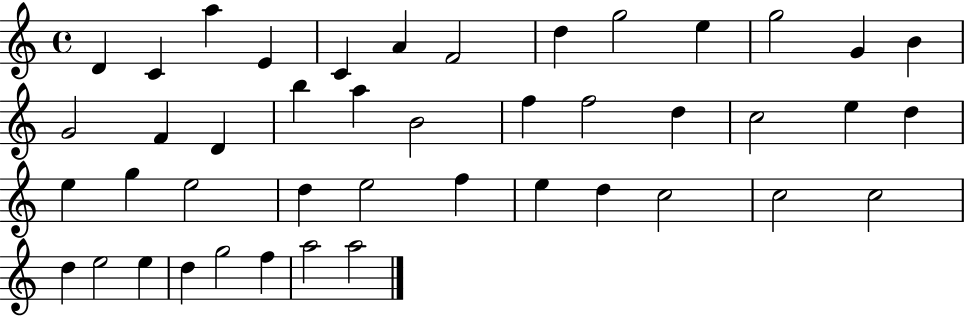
{
  \clef treble
  \time 4/4
  \defaultTimeSignature
  \key c \major
  d'4 c'4 a''4 e'4 | c'4 a'4 f'2 | d''4 g''2 e''4 | g''2 g'4 b'4 | \break g'2 f'4 d'4 | b''4 a''4 b'2 | f''4 f''2 d''4 | c''2 e''4 d''4 | \break e''4 g''4 e''2 | d''4 e''2 f''4 | e''4 d''4 c''2 | c''2 c''2 | \break d''4 e''2 e''4 | d''4 g''2 f''4 | a''2 a''2 | \bar "|."
}